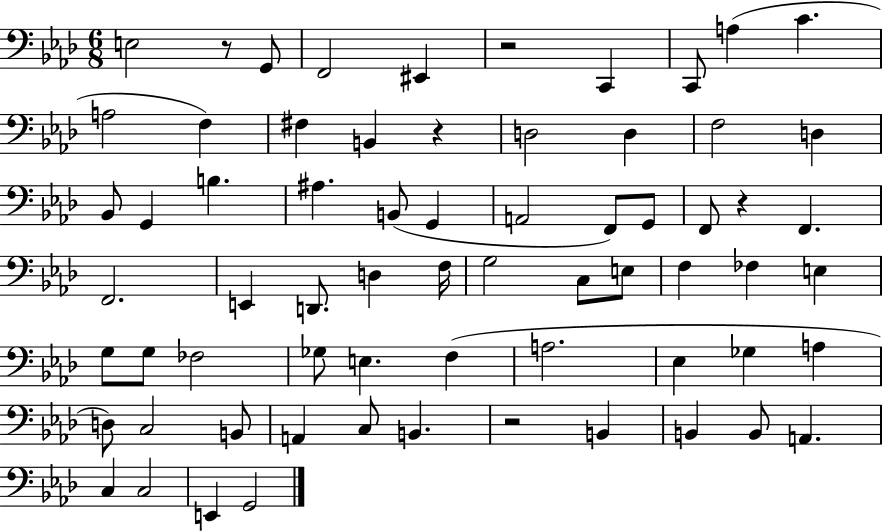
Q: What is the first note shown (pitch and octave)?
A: E3